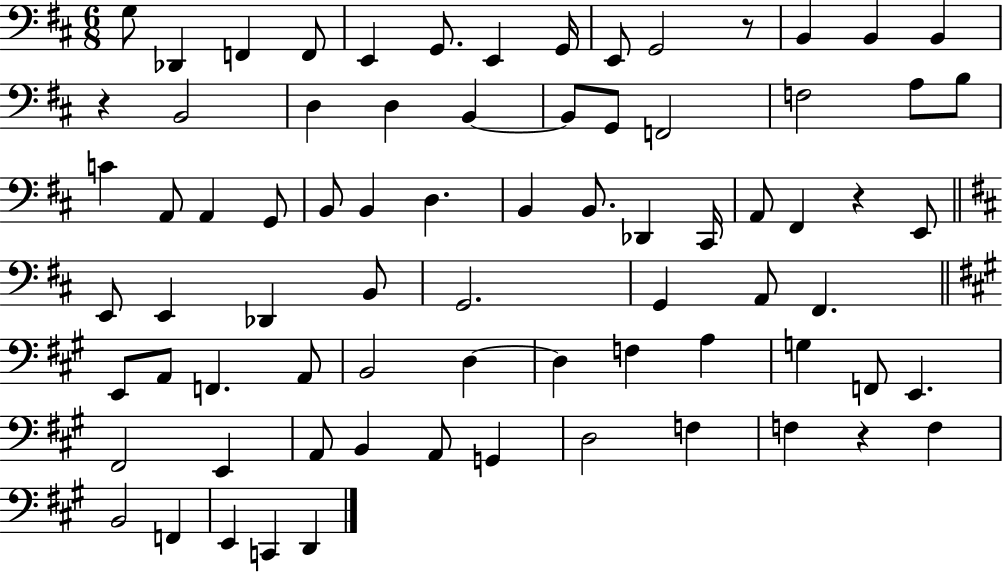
G3/e Db2/q F2/q F2/e E2/q G2/e. E2/q G2/s E2/e G2/h R/e B2/q B2/q B2/q R/q B2/h D3/q D3/q B2/q B2/e G2/e F2/h F3/h A3/e B3/e C4/q A2/e A2/q G2/e B2/e B2/q D3/q. B2/q B2/e. Db2/q C#2/s A2/e F#2/q R/q E2/e E2/e E2/q Db2/q B2/e G2/h. G2/q A2/e F#2/q. E2/e A2/e F2/q. A2/e B2/h D3/q D3/q F3/q A3/q G3/q F2/e E2/q. F#2/h E2/q A2/e B2/q A2/e G2/q D3/h F3/q F3/q R/q F3/q B2/h F2/q E2/q C2/q D2/q